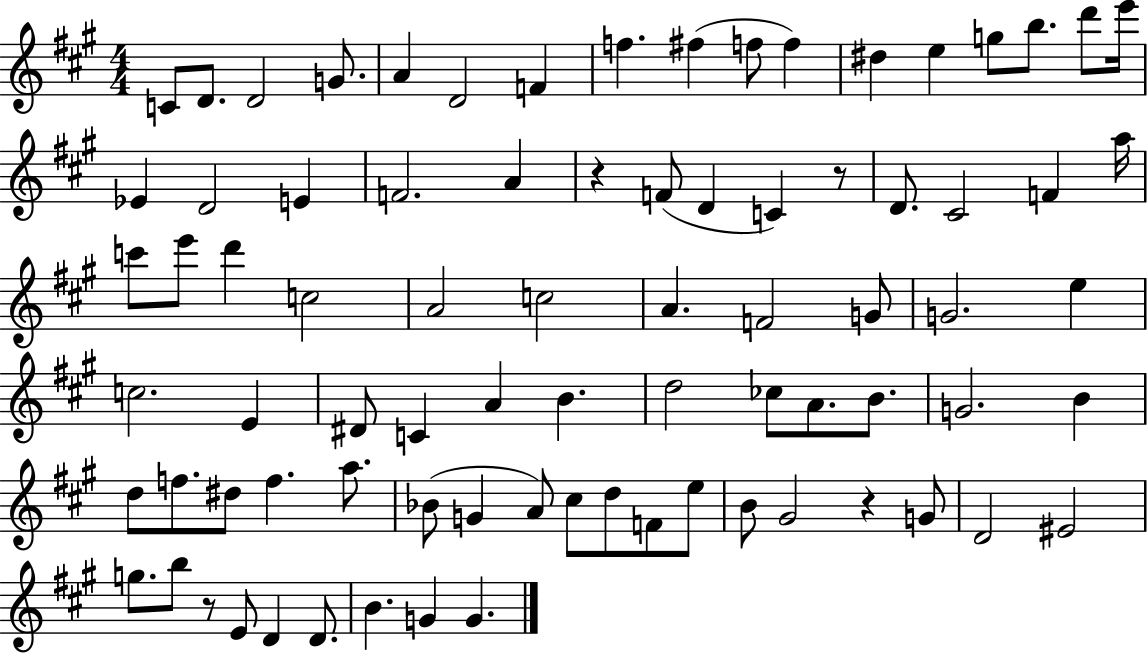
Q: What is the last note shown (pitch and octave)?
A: G4